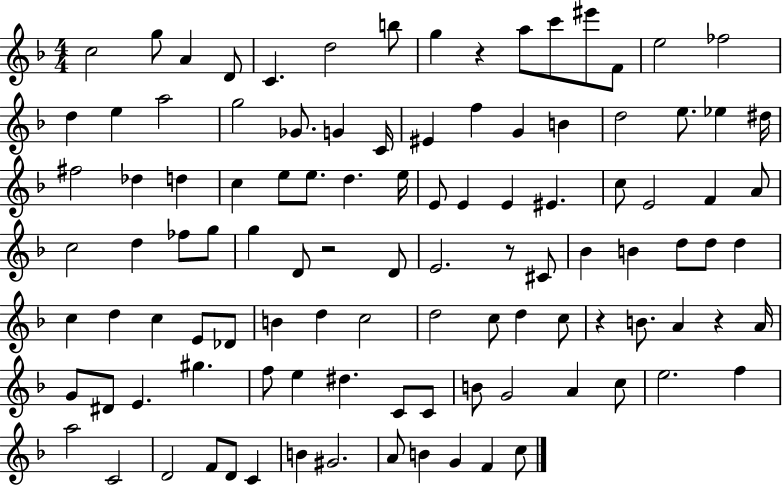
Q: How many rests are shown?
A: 5